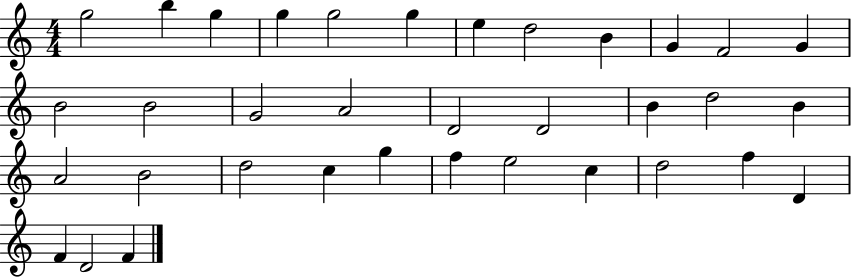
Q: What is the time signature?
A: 4/4